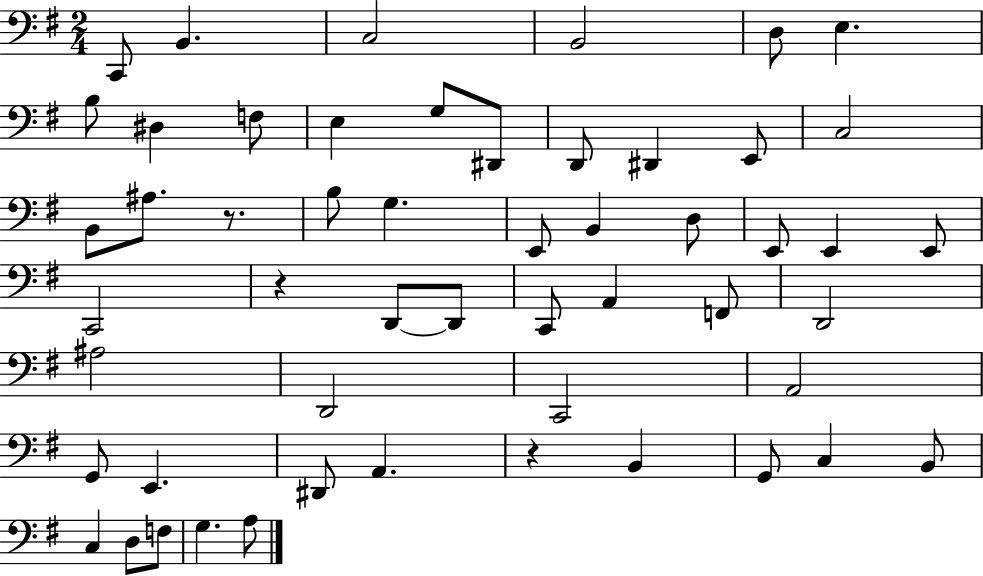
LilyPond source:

{
  \clef bass
  \numericTimeSignature
  \time 2/4
  \key g \major
  c,8 b,4. | c2 | b,2 | d8 e4. | \break b8 dis4 f8 | e4 g8 dis,8 | d,8 dis,4 e,8 | c2 | \break b,8 ais8. r8. | b8 g4. | e,8 b,4 d8 | e,8 e,4 e,8 | \break c,2 | r4 d,8~ d,8 | c,8 a,4 f,8 | d,2 | \break ais2 | d,2 | c,2 | a,2 | \break g,8 e,4. | dis,8 a,4. | r4 b,4 | g,8 c4 b,8 | \break c4 d8 f8 | g4. a8 | \bar "|."
}